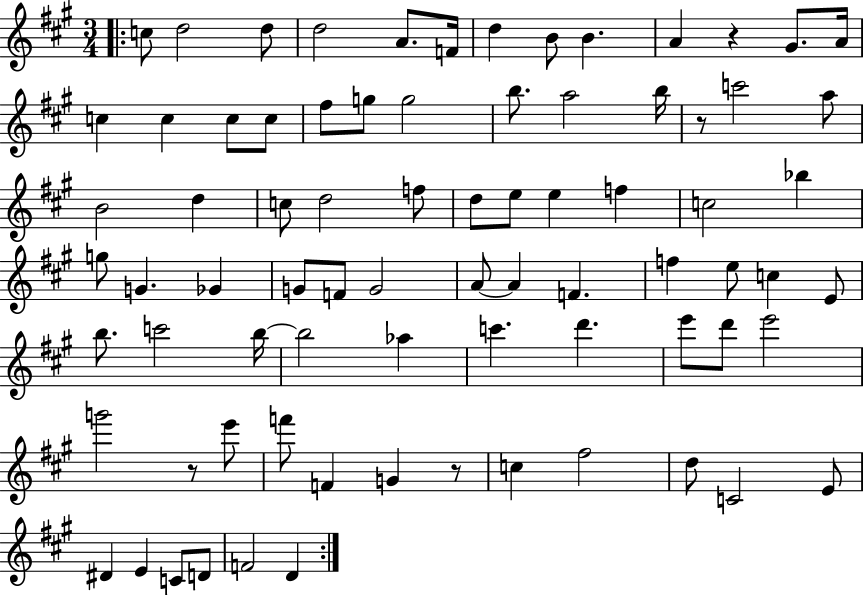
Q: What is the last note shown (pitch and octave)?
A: D4